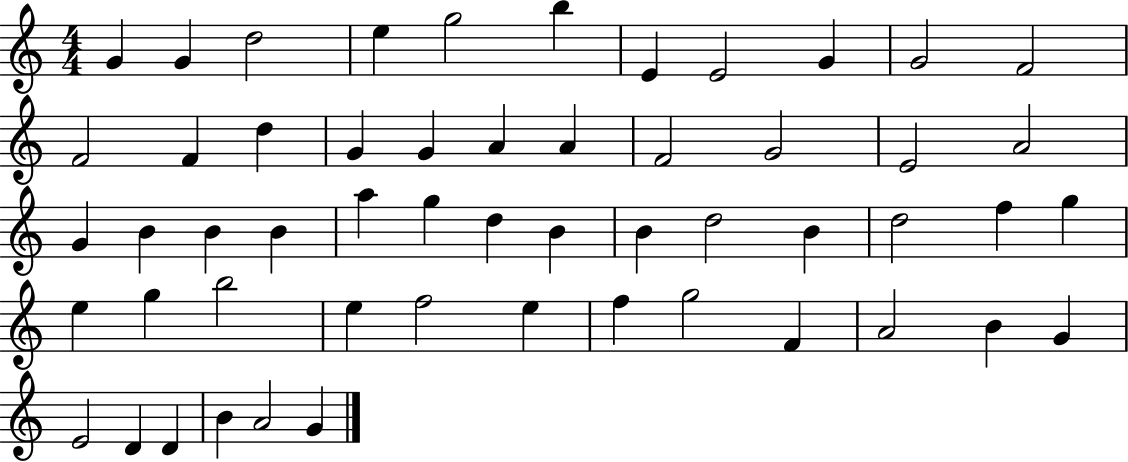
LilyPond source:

{
  \clef treble
  \numericTimeSignature
  \time 4/4
  \key c \major
  g'4 g'4 d''2 | e''4 g''2 b''4 | e'4 e'2 g'4 | g'2 f'2 | \break f'2 f'4 d''4 | g'4 g'4 a'4 a'4 | f'2 g'2 | e'2 a'2 | \break g'4 b'4 b'4 b'4 | a''4 g''4 d''4 b'4 | b'4 d''2 b'4 | d''2 f''4 g''4 | \break e''4 g''4 b''2 | e''4 f''2 e''4 | f''4 g''2 f'4 | a'2 b'4 g'4 | \break e'2 d'4 d'4 | b'4 a'2 g'4 | \bar "|."
}